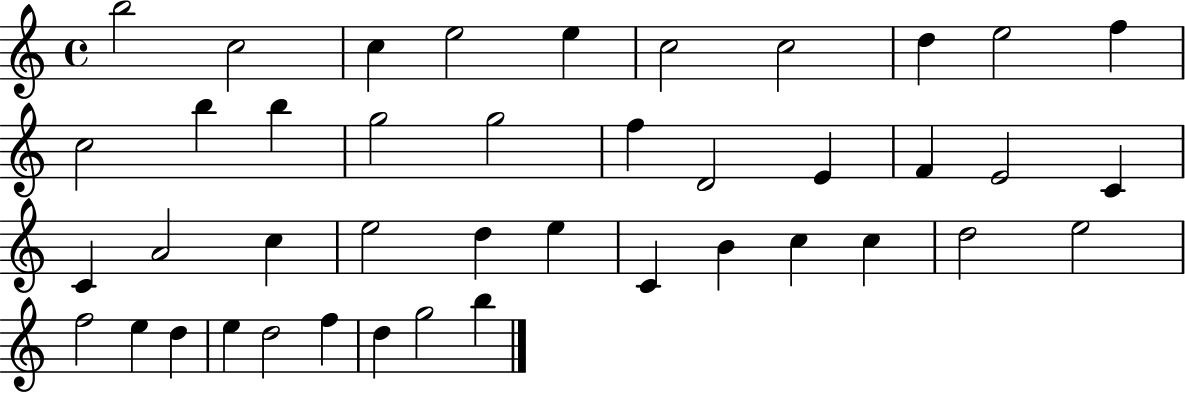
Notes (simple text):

B5/h C5/h C5/q E5/h E5/q C5/h C5/h D5/q E5/h F5/q C5/h B5/q B5/q G5/h G5/h F5/q D4/h E4/q F4/q E4/h C4/q C4/q A4/h C5/q E5/h D5/q E5/q C4/q B4/q C5/q C5/q D5/h E5/h F5/h E5/q D5/q E5/q D5/h F5/q D5/q G5/h B5/q